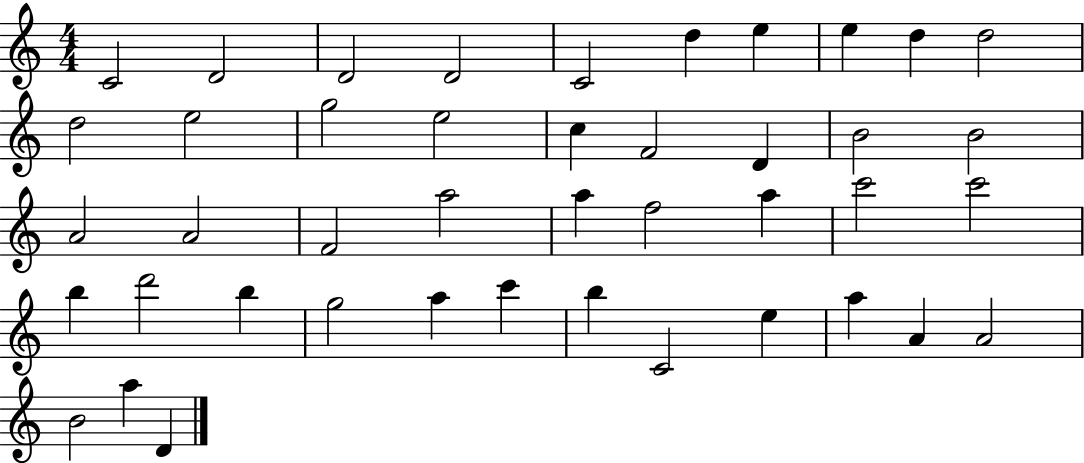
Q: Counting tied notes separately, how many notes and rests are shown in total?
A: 43